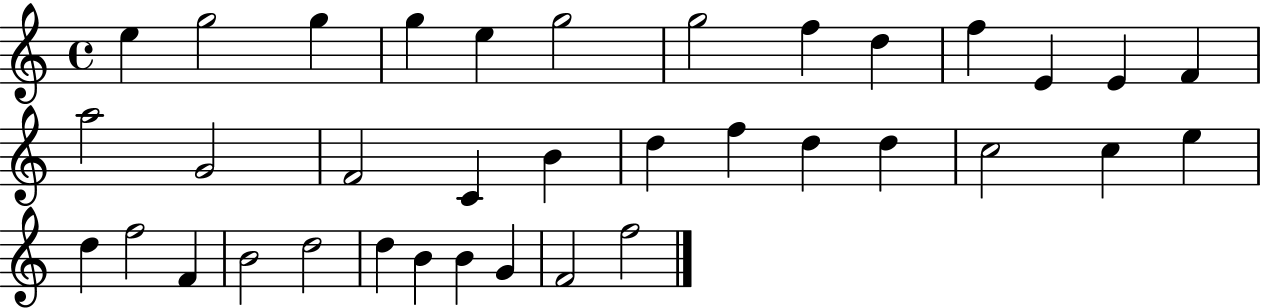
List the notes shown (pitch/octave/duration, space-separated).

E5/q G5/h G5/q G5/q E5/q G5/h G5/h F5/q D5/q F5/q E4/q E4/q F4/q A5/h G4/h F4/h C4/q B4/q D5/q F5/q D5/q D5/q C5/h C5/q E5/q D5/q F5/h F4/q B4/h D5/h D5/q B4/q B4/q G4/q F4/h F5/h